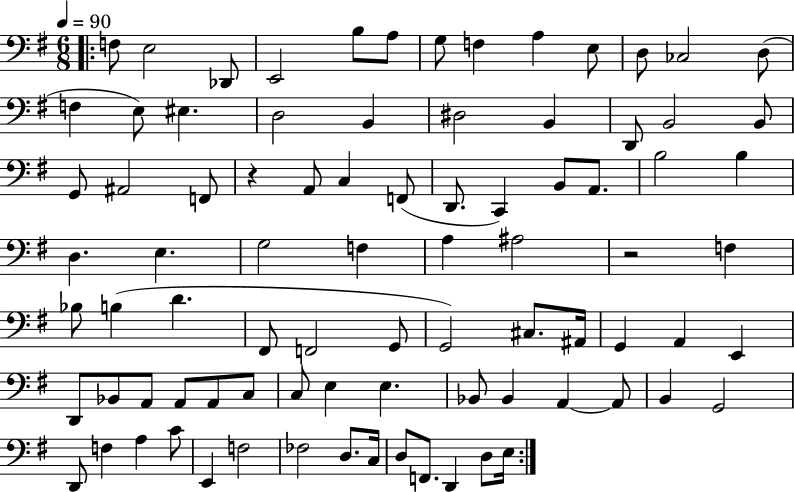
F3/e E3/h Db2/e E2/h B3/e A3/e G3/e F3/q A3/q E3/e D3/e Cb3/h D3/e F3/q E3/e E#3/q. D3/h B2/q D#3/h B2/q D2/e B2/h B2/e G2/e A#2/h F2/e R/q A2/e C3/q F2/e D2/e. C2/q B2/e A2/e. B3/h B3/q D3/q. E3/q. G3/h F3/q A3/q A#3/h R/h F3/q Bb3/e B3/q D4/q. F#2/e F2/h G2/e G2/h C#3/e. A#2/s G2/q A2/q E2/q D2/e Bb2/e A2/e A2/e A2/e C3/e C3/e E3/q E3/q. Bb2/e Bb2/q A2/q A2/e B2/q G2/h D2/e F3/q A3/q C4/e E2/q F3/h Fb3/h D3/e. C3/s D3/e F2/e. D2/q D3/e E3/s